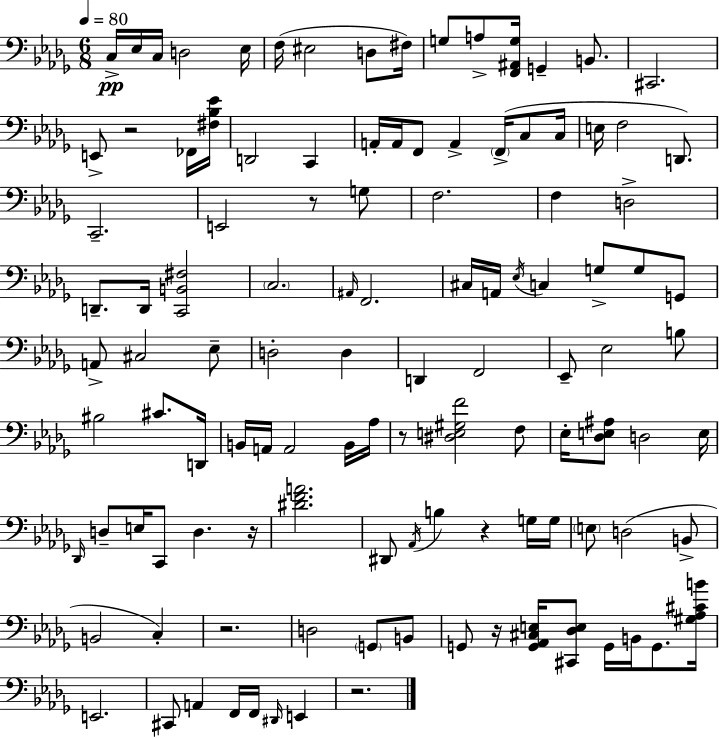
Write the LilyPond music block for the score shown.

{
  \clef bass
  \numericTimeSignature
  \time 6/8
  \key bes \minor
  \tempo 4 = 80
  c16->\pp ees16 c16 d2 ees16 | f16( eis2 d8 fis16) | g8 a8-> <f, ais, g>16 g,4-- b,8. | cis,2. | \break e,8-> r2 fes,16 <fis bes ees'>16 | d,2 c,4 | a,16-. a,16 f,8 a,4-> \parenthesize f,16->( c8 c16 | e16 f2 d,8.) | \break c,2.-- | e,2 r8 g8 | f2. | f4 d2-> | \break d,8.-- d,16 <c, b, fis>2 | \parenthesize c2. | \grace { ais,16 } f,2. | cis16 a,16 \acciaccatura { ees16 } c4 g8-> g8 g,8 | \break a,8-> cis2 ees8-- | d2-. d4 | d,4 f,2 | ees,8-- ees2 b8 | \break bis2 cis'8. d,16 | b,16 a,16 a,2 b,16 aes16 | r8 <dis e gis f'>2 f8 | ees16-. <des e ais>8 d2 e16 | \break \grace { des,16 } d8-- e16 c,8 d4. r16 | <dis' f' a'>2. | dis,8 \acciaccatura { aes,16 } b4 r4 g16 g16 | \parenthesize e8 d2( b,8-> | \break b,2 c4-.) | r2. | d2 \parenthesize g,8 b,8 | g,8 r16 <g, aes, cis e>16 <cis, des e>8 g,16 b,16 g,8. <gis aes cis' b'>16 | \break e,2. | cis,8 a,4 f,16 f,16 \grace { dis,16 } e,4 | r2. | \bar "|."
}